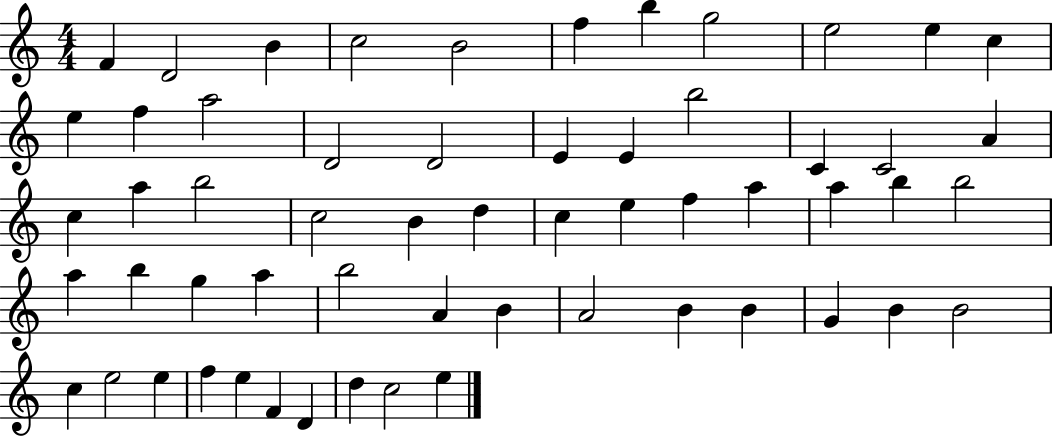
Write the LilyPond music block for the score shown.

{
  \clef treble
  \numericTimeSignature
  \time 4/4
  \key c \major
  f'4 d'2 b'4 | c''2 b'2 | f''4 b''4 g''2 | e''2 e''4 c''4 | \break e''4 f''4 a''2 | d'2 d'2 | e'4 e'4 b''2 | c'4 c'2 a'4 | \break c''4 a''4 b''2 | c''2 b'4 d''4 | c''4 e''4 f''4 a''4 | a''4 b''4 b''2 | \break a''4 b''4 g''4 a''4 | b''2 a'4 b'4 | a'2 b'4 b'4 | g'4 b'4 b'2 | \break c''4 e''2 e''4 | f''4 e''4 f'4 d'4 | d''4 c''2 e''4 | \bar "|."
}